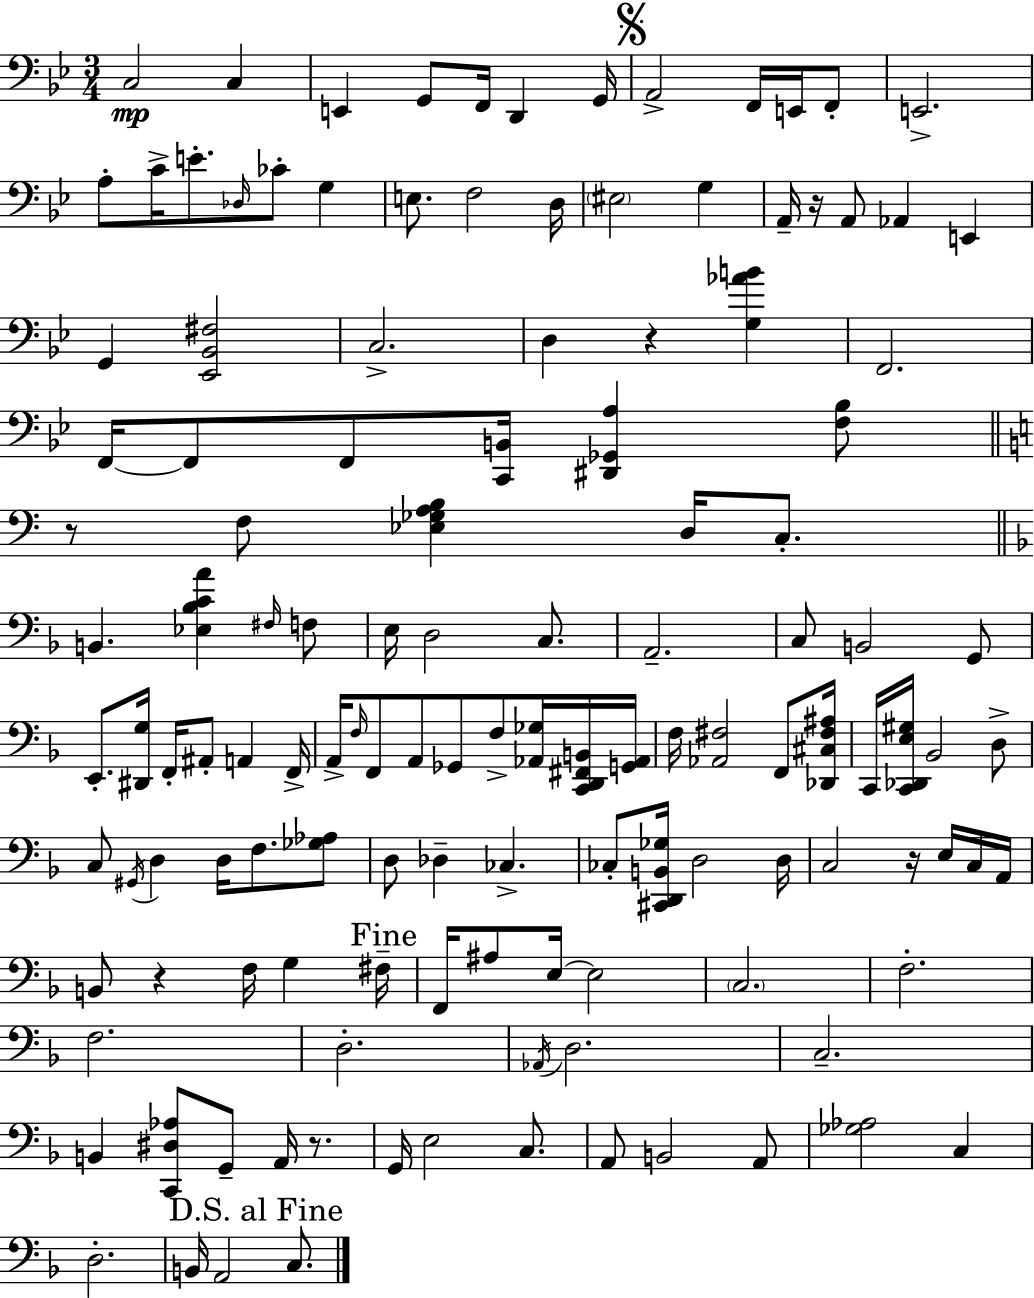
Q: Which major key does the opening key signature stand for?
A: Bb major